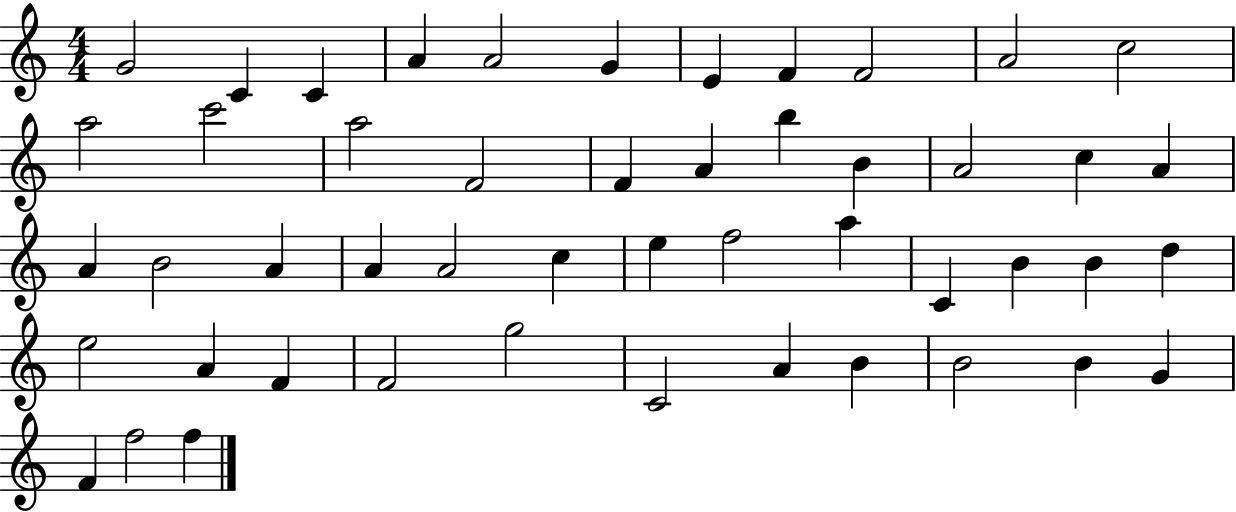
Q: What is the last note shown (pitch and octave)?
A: F5